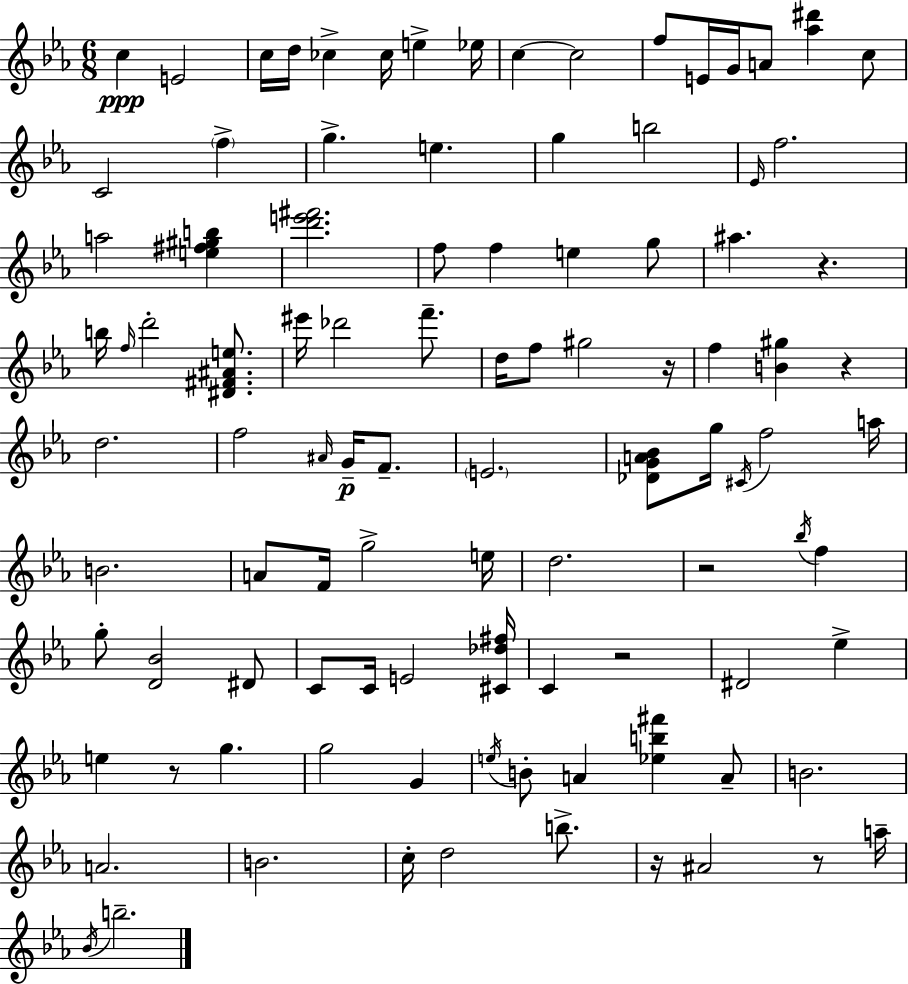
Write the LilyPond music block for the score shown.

{
  \clef treble
  \numericTimeSignature
  \time 6/8
  \key c \minor
  c''4\ppp e'2 | c''16 d''16 ces''4-> ces''16 e''4-> ees''16 | c''4~ c''2 | f''8 e'16 g'16 a'8 <aes'' dis'''>4 c''8 | \break c'2 \parenthesize f''4-> | g''4.-> e''4. | g''4 b''2 | \grace { ees'16 } f''2. | \break a''2 <e'' fis'' gis'' b''>4 | <d''' e''' fis'''>2. | f''8 f''4 e''4 g''8 | ais''4. r4. | \break b''16 \grace { f''16 } d'''2-. <dis' fis' ais' e''>8. | eis'''16 des'''2 f'''8.-- | d''16 f''8 gis''2 r16 | f''4 <b' gis''>4 r4 | \break d''2. | f''2 \grace { ais'16 } g'16--\p f'8.-- | \parenthesize e'2. | <des' g' a' bes'>8 g''16 \acciaccatura { cis'16 } f''2 a''16 | \break b'2. | a'8 f'16 g''2-> e''16 | d''2. | r2 \acciaccatura { bes''16 } f''4 | \break g''8-. <d' bes'>2 dis'8 | c'8 c'16 e'2 <cis' des'' fis''>16 | c'4 r2 | dis'2 ees''4-> | \break e''4 r8 g''4. | g''2 g'4 | \acciaccatura { e''16 } b'8-. a'4 <ees'' b'' fis'''>4 a'8-- | b'2. | \break a'2. | b'2. | c''16-. d''2 b''8.-> | r16 ais'2 r8 a''16-- | \break \acciaccatura { bes'16 } b''2.-- | \bar "|."
}